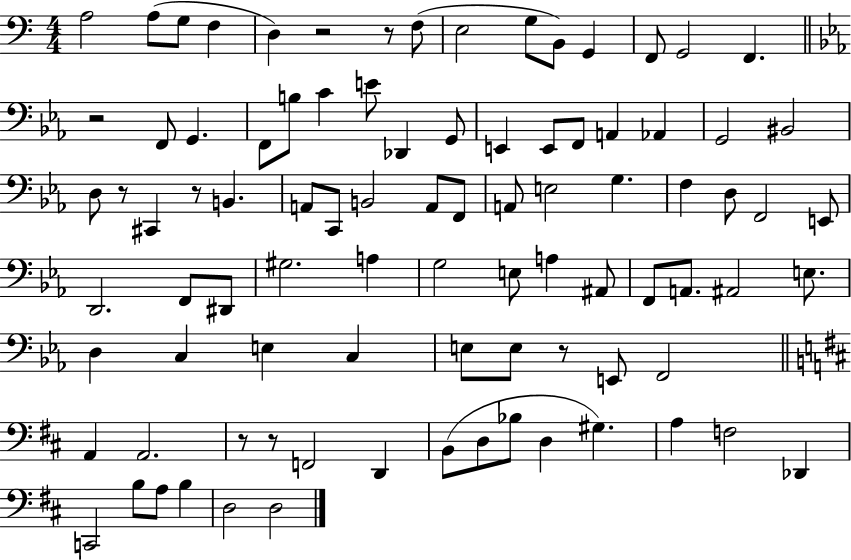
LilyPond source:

{
  \clef bass
  \numericTimeSignature
  \time 4/4
  \key c \major
  a2 a8( g8 f4 | d4) r2 r8 f8( | e2 g8 b,8) g,4 | f,8 g,2 f,4. | \break \bar "||" \break \key ees \major r2 f,8 g,4. | f,8 b8 c'4 e'8 des,4 g,8 | e,4 e,8 f,8 a,4 aes,4 | g,2 bis,2 | \break d8 r8 cis,4 r8 b,4. | a,8 c,8 b,2 a,8 f,8 | a,8 e2 g4. | f4 d8 f,2 e,8 | \break d,2. f,8 dis,8 | gis2. a4 | g2 e8 a4 ais,8 | f,8 a,8. ais,2 e8. | \break d4 c4 e4 c4 | e8 e8 r8 e,8 f,2 | \bar "||" \break \key d \major a,4 a,2. | r8 r8 f,2 d,4 | b,8( d8 bes8 d4 gis4.) | a4 f2 des,4 | \break c,2 b8 a8 b4 | d2 d2 | \bar "|."
}